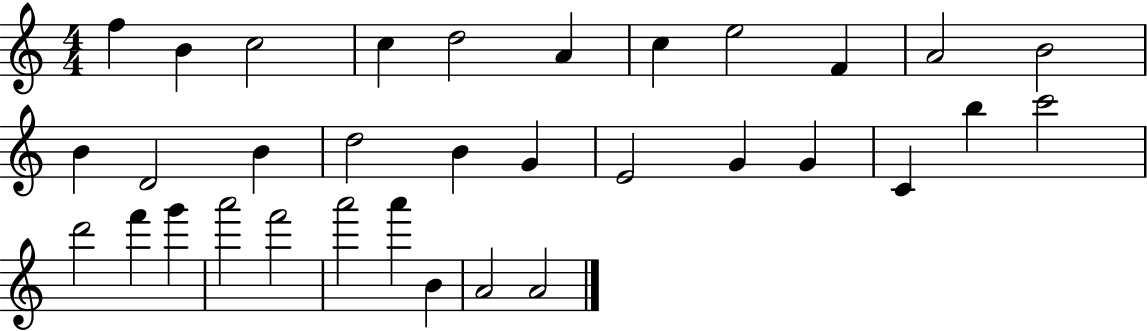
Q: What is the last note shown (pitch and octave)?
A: A4